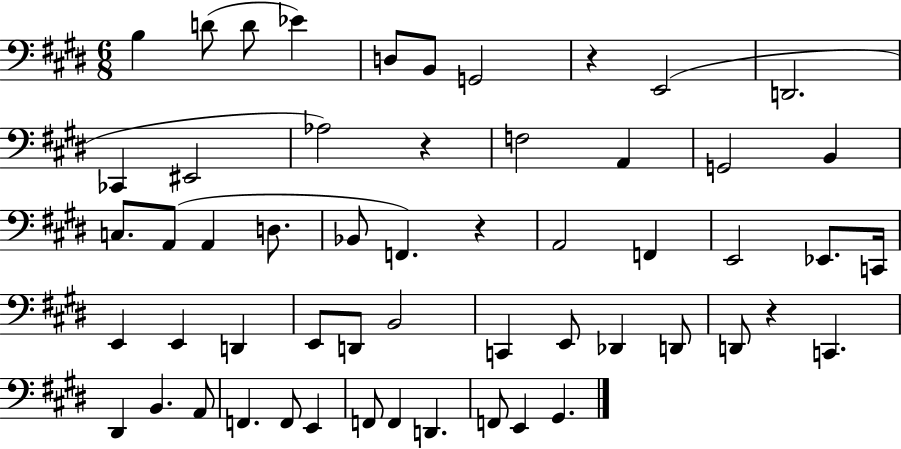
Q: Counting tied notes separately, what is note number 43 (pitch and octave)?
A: F2